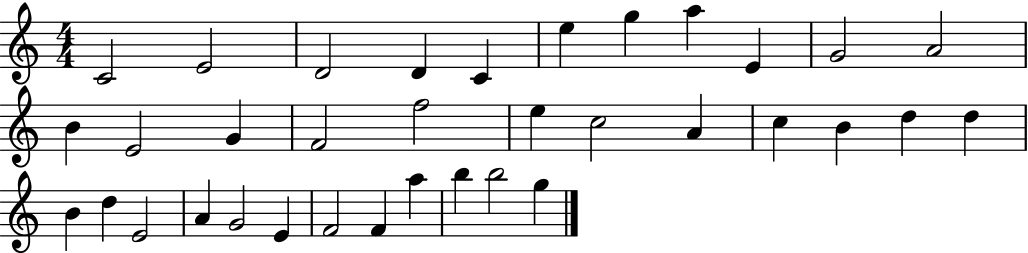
C4/h E4/h D4/h D4/q C4/q E5/q G5/q A5/q E4/q G4/h A4/h B4/q E4/h G4/q F4/h F5/h E5/q C5/h A4/q C5/q B4/q D5/q D5/q B4/q D5/q E4/h A4/q G4/h E4/q F4/h F4/q A5/q B5/q B5/h G5/q